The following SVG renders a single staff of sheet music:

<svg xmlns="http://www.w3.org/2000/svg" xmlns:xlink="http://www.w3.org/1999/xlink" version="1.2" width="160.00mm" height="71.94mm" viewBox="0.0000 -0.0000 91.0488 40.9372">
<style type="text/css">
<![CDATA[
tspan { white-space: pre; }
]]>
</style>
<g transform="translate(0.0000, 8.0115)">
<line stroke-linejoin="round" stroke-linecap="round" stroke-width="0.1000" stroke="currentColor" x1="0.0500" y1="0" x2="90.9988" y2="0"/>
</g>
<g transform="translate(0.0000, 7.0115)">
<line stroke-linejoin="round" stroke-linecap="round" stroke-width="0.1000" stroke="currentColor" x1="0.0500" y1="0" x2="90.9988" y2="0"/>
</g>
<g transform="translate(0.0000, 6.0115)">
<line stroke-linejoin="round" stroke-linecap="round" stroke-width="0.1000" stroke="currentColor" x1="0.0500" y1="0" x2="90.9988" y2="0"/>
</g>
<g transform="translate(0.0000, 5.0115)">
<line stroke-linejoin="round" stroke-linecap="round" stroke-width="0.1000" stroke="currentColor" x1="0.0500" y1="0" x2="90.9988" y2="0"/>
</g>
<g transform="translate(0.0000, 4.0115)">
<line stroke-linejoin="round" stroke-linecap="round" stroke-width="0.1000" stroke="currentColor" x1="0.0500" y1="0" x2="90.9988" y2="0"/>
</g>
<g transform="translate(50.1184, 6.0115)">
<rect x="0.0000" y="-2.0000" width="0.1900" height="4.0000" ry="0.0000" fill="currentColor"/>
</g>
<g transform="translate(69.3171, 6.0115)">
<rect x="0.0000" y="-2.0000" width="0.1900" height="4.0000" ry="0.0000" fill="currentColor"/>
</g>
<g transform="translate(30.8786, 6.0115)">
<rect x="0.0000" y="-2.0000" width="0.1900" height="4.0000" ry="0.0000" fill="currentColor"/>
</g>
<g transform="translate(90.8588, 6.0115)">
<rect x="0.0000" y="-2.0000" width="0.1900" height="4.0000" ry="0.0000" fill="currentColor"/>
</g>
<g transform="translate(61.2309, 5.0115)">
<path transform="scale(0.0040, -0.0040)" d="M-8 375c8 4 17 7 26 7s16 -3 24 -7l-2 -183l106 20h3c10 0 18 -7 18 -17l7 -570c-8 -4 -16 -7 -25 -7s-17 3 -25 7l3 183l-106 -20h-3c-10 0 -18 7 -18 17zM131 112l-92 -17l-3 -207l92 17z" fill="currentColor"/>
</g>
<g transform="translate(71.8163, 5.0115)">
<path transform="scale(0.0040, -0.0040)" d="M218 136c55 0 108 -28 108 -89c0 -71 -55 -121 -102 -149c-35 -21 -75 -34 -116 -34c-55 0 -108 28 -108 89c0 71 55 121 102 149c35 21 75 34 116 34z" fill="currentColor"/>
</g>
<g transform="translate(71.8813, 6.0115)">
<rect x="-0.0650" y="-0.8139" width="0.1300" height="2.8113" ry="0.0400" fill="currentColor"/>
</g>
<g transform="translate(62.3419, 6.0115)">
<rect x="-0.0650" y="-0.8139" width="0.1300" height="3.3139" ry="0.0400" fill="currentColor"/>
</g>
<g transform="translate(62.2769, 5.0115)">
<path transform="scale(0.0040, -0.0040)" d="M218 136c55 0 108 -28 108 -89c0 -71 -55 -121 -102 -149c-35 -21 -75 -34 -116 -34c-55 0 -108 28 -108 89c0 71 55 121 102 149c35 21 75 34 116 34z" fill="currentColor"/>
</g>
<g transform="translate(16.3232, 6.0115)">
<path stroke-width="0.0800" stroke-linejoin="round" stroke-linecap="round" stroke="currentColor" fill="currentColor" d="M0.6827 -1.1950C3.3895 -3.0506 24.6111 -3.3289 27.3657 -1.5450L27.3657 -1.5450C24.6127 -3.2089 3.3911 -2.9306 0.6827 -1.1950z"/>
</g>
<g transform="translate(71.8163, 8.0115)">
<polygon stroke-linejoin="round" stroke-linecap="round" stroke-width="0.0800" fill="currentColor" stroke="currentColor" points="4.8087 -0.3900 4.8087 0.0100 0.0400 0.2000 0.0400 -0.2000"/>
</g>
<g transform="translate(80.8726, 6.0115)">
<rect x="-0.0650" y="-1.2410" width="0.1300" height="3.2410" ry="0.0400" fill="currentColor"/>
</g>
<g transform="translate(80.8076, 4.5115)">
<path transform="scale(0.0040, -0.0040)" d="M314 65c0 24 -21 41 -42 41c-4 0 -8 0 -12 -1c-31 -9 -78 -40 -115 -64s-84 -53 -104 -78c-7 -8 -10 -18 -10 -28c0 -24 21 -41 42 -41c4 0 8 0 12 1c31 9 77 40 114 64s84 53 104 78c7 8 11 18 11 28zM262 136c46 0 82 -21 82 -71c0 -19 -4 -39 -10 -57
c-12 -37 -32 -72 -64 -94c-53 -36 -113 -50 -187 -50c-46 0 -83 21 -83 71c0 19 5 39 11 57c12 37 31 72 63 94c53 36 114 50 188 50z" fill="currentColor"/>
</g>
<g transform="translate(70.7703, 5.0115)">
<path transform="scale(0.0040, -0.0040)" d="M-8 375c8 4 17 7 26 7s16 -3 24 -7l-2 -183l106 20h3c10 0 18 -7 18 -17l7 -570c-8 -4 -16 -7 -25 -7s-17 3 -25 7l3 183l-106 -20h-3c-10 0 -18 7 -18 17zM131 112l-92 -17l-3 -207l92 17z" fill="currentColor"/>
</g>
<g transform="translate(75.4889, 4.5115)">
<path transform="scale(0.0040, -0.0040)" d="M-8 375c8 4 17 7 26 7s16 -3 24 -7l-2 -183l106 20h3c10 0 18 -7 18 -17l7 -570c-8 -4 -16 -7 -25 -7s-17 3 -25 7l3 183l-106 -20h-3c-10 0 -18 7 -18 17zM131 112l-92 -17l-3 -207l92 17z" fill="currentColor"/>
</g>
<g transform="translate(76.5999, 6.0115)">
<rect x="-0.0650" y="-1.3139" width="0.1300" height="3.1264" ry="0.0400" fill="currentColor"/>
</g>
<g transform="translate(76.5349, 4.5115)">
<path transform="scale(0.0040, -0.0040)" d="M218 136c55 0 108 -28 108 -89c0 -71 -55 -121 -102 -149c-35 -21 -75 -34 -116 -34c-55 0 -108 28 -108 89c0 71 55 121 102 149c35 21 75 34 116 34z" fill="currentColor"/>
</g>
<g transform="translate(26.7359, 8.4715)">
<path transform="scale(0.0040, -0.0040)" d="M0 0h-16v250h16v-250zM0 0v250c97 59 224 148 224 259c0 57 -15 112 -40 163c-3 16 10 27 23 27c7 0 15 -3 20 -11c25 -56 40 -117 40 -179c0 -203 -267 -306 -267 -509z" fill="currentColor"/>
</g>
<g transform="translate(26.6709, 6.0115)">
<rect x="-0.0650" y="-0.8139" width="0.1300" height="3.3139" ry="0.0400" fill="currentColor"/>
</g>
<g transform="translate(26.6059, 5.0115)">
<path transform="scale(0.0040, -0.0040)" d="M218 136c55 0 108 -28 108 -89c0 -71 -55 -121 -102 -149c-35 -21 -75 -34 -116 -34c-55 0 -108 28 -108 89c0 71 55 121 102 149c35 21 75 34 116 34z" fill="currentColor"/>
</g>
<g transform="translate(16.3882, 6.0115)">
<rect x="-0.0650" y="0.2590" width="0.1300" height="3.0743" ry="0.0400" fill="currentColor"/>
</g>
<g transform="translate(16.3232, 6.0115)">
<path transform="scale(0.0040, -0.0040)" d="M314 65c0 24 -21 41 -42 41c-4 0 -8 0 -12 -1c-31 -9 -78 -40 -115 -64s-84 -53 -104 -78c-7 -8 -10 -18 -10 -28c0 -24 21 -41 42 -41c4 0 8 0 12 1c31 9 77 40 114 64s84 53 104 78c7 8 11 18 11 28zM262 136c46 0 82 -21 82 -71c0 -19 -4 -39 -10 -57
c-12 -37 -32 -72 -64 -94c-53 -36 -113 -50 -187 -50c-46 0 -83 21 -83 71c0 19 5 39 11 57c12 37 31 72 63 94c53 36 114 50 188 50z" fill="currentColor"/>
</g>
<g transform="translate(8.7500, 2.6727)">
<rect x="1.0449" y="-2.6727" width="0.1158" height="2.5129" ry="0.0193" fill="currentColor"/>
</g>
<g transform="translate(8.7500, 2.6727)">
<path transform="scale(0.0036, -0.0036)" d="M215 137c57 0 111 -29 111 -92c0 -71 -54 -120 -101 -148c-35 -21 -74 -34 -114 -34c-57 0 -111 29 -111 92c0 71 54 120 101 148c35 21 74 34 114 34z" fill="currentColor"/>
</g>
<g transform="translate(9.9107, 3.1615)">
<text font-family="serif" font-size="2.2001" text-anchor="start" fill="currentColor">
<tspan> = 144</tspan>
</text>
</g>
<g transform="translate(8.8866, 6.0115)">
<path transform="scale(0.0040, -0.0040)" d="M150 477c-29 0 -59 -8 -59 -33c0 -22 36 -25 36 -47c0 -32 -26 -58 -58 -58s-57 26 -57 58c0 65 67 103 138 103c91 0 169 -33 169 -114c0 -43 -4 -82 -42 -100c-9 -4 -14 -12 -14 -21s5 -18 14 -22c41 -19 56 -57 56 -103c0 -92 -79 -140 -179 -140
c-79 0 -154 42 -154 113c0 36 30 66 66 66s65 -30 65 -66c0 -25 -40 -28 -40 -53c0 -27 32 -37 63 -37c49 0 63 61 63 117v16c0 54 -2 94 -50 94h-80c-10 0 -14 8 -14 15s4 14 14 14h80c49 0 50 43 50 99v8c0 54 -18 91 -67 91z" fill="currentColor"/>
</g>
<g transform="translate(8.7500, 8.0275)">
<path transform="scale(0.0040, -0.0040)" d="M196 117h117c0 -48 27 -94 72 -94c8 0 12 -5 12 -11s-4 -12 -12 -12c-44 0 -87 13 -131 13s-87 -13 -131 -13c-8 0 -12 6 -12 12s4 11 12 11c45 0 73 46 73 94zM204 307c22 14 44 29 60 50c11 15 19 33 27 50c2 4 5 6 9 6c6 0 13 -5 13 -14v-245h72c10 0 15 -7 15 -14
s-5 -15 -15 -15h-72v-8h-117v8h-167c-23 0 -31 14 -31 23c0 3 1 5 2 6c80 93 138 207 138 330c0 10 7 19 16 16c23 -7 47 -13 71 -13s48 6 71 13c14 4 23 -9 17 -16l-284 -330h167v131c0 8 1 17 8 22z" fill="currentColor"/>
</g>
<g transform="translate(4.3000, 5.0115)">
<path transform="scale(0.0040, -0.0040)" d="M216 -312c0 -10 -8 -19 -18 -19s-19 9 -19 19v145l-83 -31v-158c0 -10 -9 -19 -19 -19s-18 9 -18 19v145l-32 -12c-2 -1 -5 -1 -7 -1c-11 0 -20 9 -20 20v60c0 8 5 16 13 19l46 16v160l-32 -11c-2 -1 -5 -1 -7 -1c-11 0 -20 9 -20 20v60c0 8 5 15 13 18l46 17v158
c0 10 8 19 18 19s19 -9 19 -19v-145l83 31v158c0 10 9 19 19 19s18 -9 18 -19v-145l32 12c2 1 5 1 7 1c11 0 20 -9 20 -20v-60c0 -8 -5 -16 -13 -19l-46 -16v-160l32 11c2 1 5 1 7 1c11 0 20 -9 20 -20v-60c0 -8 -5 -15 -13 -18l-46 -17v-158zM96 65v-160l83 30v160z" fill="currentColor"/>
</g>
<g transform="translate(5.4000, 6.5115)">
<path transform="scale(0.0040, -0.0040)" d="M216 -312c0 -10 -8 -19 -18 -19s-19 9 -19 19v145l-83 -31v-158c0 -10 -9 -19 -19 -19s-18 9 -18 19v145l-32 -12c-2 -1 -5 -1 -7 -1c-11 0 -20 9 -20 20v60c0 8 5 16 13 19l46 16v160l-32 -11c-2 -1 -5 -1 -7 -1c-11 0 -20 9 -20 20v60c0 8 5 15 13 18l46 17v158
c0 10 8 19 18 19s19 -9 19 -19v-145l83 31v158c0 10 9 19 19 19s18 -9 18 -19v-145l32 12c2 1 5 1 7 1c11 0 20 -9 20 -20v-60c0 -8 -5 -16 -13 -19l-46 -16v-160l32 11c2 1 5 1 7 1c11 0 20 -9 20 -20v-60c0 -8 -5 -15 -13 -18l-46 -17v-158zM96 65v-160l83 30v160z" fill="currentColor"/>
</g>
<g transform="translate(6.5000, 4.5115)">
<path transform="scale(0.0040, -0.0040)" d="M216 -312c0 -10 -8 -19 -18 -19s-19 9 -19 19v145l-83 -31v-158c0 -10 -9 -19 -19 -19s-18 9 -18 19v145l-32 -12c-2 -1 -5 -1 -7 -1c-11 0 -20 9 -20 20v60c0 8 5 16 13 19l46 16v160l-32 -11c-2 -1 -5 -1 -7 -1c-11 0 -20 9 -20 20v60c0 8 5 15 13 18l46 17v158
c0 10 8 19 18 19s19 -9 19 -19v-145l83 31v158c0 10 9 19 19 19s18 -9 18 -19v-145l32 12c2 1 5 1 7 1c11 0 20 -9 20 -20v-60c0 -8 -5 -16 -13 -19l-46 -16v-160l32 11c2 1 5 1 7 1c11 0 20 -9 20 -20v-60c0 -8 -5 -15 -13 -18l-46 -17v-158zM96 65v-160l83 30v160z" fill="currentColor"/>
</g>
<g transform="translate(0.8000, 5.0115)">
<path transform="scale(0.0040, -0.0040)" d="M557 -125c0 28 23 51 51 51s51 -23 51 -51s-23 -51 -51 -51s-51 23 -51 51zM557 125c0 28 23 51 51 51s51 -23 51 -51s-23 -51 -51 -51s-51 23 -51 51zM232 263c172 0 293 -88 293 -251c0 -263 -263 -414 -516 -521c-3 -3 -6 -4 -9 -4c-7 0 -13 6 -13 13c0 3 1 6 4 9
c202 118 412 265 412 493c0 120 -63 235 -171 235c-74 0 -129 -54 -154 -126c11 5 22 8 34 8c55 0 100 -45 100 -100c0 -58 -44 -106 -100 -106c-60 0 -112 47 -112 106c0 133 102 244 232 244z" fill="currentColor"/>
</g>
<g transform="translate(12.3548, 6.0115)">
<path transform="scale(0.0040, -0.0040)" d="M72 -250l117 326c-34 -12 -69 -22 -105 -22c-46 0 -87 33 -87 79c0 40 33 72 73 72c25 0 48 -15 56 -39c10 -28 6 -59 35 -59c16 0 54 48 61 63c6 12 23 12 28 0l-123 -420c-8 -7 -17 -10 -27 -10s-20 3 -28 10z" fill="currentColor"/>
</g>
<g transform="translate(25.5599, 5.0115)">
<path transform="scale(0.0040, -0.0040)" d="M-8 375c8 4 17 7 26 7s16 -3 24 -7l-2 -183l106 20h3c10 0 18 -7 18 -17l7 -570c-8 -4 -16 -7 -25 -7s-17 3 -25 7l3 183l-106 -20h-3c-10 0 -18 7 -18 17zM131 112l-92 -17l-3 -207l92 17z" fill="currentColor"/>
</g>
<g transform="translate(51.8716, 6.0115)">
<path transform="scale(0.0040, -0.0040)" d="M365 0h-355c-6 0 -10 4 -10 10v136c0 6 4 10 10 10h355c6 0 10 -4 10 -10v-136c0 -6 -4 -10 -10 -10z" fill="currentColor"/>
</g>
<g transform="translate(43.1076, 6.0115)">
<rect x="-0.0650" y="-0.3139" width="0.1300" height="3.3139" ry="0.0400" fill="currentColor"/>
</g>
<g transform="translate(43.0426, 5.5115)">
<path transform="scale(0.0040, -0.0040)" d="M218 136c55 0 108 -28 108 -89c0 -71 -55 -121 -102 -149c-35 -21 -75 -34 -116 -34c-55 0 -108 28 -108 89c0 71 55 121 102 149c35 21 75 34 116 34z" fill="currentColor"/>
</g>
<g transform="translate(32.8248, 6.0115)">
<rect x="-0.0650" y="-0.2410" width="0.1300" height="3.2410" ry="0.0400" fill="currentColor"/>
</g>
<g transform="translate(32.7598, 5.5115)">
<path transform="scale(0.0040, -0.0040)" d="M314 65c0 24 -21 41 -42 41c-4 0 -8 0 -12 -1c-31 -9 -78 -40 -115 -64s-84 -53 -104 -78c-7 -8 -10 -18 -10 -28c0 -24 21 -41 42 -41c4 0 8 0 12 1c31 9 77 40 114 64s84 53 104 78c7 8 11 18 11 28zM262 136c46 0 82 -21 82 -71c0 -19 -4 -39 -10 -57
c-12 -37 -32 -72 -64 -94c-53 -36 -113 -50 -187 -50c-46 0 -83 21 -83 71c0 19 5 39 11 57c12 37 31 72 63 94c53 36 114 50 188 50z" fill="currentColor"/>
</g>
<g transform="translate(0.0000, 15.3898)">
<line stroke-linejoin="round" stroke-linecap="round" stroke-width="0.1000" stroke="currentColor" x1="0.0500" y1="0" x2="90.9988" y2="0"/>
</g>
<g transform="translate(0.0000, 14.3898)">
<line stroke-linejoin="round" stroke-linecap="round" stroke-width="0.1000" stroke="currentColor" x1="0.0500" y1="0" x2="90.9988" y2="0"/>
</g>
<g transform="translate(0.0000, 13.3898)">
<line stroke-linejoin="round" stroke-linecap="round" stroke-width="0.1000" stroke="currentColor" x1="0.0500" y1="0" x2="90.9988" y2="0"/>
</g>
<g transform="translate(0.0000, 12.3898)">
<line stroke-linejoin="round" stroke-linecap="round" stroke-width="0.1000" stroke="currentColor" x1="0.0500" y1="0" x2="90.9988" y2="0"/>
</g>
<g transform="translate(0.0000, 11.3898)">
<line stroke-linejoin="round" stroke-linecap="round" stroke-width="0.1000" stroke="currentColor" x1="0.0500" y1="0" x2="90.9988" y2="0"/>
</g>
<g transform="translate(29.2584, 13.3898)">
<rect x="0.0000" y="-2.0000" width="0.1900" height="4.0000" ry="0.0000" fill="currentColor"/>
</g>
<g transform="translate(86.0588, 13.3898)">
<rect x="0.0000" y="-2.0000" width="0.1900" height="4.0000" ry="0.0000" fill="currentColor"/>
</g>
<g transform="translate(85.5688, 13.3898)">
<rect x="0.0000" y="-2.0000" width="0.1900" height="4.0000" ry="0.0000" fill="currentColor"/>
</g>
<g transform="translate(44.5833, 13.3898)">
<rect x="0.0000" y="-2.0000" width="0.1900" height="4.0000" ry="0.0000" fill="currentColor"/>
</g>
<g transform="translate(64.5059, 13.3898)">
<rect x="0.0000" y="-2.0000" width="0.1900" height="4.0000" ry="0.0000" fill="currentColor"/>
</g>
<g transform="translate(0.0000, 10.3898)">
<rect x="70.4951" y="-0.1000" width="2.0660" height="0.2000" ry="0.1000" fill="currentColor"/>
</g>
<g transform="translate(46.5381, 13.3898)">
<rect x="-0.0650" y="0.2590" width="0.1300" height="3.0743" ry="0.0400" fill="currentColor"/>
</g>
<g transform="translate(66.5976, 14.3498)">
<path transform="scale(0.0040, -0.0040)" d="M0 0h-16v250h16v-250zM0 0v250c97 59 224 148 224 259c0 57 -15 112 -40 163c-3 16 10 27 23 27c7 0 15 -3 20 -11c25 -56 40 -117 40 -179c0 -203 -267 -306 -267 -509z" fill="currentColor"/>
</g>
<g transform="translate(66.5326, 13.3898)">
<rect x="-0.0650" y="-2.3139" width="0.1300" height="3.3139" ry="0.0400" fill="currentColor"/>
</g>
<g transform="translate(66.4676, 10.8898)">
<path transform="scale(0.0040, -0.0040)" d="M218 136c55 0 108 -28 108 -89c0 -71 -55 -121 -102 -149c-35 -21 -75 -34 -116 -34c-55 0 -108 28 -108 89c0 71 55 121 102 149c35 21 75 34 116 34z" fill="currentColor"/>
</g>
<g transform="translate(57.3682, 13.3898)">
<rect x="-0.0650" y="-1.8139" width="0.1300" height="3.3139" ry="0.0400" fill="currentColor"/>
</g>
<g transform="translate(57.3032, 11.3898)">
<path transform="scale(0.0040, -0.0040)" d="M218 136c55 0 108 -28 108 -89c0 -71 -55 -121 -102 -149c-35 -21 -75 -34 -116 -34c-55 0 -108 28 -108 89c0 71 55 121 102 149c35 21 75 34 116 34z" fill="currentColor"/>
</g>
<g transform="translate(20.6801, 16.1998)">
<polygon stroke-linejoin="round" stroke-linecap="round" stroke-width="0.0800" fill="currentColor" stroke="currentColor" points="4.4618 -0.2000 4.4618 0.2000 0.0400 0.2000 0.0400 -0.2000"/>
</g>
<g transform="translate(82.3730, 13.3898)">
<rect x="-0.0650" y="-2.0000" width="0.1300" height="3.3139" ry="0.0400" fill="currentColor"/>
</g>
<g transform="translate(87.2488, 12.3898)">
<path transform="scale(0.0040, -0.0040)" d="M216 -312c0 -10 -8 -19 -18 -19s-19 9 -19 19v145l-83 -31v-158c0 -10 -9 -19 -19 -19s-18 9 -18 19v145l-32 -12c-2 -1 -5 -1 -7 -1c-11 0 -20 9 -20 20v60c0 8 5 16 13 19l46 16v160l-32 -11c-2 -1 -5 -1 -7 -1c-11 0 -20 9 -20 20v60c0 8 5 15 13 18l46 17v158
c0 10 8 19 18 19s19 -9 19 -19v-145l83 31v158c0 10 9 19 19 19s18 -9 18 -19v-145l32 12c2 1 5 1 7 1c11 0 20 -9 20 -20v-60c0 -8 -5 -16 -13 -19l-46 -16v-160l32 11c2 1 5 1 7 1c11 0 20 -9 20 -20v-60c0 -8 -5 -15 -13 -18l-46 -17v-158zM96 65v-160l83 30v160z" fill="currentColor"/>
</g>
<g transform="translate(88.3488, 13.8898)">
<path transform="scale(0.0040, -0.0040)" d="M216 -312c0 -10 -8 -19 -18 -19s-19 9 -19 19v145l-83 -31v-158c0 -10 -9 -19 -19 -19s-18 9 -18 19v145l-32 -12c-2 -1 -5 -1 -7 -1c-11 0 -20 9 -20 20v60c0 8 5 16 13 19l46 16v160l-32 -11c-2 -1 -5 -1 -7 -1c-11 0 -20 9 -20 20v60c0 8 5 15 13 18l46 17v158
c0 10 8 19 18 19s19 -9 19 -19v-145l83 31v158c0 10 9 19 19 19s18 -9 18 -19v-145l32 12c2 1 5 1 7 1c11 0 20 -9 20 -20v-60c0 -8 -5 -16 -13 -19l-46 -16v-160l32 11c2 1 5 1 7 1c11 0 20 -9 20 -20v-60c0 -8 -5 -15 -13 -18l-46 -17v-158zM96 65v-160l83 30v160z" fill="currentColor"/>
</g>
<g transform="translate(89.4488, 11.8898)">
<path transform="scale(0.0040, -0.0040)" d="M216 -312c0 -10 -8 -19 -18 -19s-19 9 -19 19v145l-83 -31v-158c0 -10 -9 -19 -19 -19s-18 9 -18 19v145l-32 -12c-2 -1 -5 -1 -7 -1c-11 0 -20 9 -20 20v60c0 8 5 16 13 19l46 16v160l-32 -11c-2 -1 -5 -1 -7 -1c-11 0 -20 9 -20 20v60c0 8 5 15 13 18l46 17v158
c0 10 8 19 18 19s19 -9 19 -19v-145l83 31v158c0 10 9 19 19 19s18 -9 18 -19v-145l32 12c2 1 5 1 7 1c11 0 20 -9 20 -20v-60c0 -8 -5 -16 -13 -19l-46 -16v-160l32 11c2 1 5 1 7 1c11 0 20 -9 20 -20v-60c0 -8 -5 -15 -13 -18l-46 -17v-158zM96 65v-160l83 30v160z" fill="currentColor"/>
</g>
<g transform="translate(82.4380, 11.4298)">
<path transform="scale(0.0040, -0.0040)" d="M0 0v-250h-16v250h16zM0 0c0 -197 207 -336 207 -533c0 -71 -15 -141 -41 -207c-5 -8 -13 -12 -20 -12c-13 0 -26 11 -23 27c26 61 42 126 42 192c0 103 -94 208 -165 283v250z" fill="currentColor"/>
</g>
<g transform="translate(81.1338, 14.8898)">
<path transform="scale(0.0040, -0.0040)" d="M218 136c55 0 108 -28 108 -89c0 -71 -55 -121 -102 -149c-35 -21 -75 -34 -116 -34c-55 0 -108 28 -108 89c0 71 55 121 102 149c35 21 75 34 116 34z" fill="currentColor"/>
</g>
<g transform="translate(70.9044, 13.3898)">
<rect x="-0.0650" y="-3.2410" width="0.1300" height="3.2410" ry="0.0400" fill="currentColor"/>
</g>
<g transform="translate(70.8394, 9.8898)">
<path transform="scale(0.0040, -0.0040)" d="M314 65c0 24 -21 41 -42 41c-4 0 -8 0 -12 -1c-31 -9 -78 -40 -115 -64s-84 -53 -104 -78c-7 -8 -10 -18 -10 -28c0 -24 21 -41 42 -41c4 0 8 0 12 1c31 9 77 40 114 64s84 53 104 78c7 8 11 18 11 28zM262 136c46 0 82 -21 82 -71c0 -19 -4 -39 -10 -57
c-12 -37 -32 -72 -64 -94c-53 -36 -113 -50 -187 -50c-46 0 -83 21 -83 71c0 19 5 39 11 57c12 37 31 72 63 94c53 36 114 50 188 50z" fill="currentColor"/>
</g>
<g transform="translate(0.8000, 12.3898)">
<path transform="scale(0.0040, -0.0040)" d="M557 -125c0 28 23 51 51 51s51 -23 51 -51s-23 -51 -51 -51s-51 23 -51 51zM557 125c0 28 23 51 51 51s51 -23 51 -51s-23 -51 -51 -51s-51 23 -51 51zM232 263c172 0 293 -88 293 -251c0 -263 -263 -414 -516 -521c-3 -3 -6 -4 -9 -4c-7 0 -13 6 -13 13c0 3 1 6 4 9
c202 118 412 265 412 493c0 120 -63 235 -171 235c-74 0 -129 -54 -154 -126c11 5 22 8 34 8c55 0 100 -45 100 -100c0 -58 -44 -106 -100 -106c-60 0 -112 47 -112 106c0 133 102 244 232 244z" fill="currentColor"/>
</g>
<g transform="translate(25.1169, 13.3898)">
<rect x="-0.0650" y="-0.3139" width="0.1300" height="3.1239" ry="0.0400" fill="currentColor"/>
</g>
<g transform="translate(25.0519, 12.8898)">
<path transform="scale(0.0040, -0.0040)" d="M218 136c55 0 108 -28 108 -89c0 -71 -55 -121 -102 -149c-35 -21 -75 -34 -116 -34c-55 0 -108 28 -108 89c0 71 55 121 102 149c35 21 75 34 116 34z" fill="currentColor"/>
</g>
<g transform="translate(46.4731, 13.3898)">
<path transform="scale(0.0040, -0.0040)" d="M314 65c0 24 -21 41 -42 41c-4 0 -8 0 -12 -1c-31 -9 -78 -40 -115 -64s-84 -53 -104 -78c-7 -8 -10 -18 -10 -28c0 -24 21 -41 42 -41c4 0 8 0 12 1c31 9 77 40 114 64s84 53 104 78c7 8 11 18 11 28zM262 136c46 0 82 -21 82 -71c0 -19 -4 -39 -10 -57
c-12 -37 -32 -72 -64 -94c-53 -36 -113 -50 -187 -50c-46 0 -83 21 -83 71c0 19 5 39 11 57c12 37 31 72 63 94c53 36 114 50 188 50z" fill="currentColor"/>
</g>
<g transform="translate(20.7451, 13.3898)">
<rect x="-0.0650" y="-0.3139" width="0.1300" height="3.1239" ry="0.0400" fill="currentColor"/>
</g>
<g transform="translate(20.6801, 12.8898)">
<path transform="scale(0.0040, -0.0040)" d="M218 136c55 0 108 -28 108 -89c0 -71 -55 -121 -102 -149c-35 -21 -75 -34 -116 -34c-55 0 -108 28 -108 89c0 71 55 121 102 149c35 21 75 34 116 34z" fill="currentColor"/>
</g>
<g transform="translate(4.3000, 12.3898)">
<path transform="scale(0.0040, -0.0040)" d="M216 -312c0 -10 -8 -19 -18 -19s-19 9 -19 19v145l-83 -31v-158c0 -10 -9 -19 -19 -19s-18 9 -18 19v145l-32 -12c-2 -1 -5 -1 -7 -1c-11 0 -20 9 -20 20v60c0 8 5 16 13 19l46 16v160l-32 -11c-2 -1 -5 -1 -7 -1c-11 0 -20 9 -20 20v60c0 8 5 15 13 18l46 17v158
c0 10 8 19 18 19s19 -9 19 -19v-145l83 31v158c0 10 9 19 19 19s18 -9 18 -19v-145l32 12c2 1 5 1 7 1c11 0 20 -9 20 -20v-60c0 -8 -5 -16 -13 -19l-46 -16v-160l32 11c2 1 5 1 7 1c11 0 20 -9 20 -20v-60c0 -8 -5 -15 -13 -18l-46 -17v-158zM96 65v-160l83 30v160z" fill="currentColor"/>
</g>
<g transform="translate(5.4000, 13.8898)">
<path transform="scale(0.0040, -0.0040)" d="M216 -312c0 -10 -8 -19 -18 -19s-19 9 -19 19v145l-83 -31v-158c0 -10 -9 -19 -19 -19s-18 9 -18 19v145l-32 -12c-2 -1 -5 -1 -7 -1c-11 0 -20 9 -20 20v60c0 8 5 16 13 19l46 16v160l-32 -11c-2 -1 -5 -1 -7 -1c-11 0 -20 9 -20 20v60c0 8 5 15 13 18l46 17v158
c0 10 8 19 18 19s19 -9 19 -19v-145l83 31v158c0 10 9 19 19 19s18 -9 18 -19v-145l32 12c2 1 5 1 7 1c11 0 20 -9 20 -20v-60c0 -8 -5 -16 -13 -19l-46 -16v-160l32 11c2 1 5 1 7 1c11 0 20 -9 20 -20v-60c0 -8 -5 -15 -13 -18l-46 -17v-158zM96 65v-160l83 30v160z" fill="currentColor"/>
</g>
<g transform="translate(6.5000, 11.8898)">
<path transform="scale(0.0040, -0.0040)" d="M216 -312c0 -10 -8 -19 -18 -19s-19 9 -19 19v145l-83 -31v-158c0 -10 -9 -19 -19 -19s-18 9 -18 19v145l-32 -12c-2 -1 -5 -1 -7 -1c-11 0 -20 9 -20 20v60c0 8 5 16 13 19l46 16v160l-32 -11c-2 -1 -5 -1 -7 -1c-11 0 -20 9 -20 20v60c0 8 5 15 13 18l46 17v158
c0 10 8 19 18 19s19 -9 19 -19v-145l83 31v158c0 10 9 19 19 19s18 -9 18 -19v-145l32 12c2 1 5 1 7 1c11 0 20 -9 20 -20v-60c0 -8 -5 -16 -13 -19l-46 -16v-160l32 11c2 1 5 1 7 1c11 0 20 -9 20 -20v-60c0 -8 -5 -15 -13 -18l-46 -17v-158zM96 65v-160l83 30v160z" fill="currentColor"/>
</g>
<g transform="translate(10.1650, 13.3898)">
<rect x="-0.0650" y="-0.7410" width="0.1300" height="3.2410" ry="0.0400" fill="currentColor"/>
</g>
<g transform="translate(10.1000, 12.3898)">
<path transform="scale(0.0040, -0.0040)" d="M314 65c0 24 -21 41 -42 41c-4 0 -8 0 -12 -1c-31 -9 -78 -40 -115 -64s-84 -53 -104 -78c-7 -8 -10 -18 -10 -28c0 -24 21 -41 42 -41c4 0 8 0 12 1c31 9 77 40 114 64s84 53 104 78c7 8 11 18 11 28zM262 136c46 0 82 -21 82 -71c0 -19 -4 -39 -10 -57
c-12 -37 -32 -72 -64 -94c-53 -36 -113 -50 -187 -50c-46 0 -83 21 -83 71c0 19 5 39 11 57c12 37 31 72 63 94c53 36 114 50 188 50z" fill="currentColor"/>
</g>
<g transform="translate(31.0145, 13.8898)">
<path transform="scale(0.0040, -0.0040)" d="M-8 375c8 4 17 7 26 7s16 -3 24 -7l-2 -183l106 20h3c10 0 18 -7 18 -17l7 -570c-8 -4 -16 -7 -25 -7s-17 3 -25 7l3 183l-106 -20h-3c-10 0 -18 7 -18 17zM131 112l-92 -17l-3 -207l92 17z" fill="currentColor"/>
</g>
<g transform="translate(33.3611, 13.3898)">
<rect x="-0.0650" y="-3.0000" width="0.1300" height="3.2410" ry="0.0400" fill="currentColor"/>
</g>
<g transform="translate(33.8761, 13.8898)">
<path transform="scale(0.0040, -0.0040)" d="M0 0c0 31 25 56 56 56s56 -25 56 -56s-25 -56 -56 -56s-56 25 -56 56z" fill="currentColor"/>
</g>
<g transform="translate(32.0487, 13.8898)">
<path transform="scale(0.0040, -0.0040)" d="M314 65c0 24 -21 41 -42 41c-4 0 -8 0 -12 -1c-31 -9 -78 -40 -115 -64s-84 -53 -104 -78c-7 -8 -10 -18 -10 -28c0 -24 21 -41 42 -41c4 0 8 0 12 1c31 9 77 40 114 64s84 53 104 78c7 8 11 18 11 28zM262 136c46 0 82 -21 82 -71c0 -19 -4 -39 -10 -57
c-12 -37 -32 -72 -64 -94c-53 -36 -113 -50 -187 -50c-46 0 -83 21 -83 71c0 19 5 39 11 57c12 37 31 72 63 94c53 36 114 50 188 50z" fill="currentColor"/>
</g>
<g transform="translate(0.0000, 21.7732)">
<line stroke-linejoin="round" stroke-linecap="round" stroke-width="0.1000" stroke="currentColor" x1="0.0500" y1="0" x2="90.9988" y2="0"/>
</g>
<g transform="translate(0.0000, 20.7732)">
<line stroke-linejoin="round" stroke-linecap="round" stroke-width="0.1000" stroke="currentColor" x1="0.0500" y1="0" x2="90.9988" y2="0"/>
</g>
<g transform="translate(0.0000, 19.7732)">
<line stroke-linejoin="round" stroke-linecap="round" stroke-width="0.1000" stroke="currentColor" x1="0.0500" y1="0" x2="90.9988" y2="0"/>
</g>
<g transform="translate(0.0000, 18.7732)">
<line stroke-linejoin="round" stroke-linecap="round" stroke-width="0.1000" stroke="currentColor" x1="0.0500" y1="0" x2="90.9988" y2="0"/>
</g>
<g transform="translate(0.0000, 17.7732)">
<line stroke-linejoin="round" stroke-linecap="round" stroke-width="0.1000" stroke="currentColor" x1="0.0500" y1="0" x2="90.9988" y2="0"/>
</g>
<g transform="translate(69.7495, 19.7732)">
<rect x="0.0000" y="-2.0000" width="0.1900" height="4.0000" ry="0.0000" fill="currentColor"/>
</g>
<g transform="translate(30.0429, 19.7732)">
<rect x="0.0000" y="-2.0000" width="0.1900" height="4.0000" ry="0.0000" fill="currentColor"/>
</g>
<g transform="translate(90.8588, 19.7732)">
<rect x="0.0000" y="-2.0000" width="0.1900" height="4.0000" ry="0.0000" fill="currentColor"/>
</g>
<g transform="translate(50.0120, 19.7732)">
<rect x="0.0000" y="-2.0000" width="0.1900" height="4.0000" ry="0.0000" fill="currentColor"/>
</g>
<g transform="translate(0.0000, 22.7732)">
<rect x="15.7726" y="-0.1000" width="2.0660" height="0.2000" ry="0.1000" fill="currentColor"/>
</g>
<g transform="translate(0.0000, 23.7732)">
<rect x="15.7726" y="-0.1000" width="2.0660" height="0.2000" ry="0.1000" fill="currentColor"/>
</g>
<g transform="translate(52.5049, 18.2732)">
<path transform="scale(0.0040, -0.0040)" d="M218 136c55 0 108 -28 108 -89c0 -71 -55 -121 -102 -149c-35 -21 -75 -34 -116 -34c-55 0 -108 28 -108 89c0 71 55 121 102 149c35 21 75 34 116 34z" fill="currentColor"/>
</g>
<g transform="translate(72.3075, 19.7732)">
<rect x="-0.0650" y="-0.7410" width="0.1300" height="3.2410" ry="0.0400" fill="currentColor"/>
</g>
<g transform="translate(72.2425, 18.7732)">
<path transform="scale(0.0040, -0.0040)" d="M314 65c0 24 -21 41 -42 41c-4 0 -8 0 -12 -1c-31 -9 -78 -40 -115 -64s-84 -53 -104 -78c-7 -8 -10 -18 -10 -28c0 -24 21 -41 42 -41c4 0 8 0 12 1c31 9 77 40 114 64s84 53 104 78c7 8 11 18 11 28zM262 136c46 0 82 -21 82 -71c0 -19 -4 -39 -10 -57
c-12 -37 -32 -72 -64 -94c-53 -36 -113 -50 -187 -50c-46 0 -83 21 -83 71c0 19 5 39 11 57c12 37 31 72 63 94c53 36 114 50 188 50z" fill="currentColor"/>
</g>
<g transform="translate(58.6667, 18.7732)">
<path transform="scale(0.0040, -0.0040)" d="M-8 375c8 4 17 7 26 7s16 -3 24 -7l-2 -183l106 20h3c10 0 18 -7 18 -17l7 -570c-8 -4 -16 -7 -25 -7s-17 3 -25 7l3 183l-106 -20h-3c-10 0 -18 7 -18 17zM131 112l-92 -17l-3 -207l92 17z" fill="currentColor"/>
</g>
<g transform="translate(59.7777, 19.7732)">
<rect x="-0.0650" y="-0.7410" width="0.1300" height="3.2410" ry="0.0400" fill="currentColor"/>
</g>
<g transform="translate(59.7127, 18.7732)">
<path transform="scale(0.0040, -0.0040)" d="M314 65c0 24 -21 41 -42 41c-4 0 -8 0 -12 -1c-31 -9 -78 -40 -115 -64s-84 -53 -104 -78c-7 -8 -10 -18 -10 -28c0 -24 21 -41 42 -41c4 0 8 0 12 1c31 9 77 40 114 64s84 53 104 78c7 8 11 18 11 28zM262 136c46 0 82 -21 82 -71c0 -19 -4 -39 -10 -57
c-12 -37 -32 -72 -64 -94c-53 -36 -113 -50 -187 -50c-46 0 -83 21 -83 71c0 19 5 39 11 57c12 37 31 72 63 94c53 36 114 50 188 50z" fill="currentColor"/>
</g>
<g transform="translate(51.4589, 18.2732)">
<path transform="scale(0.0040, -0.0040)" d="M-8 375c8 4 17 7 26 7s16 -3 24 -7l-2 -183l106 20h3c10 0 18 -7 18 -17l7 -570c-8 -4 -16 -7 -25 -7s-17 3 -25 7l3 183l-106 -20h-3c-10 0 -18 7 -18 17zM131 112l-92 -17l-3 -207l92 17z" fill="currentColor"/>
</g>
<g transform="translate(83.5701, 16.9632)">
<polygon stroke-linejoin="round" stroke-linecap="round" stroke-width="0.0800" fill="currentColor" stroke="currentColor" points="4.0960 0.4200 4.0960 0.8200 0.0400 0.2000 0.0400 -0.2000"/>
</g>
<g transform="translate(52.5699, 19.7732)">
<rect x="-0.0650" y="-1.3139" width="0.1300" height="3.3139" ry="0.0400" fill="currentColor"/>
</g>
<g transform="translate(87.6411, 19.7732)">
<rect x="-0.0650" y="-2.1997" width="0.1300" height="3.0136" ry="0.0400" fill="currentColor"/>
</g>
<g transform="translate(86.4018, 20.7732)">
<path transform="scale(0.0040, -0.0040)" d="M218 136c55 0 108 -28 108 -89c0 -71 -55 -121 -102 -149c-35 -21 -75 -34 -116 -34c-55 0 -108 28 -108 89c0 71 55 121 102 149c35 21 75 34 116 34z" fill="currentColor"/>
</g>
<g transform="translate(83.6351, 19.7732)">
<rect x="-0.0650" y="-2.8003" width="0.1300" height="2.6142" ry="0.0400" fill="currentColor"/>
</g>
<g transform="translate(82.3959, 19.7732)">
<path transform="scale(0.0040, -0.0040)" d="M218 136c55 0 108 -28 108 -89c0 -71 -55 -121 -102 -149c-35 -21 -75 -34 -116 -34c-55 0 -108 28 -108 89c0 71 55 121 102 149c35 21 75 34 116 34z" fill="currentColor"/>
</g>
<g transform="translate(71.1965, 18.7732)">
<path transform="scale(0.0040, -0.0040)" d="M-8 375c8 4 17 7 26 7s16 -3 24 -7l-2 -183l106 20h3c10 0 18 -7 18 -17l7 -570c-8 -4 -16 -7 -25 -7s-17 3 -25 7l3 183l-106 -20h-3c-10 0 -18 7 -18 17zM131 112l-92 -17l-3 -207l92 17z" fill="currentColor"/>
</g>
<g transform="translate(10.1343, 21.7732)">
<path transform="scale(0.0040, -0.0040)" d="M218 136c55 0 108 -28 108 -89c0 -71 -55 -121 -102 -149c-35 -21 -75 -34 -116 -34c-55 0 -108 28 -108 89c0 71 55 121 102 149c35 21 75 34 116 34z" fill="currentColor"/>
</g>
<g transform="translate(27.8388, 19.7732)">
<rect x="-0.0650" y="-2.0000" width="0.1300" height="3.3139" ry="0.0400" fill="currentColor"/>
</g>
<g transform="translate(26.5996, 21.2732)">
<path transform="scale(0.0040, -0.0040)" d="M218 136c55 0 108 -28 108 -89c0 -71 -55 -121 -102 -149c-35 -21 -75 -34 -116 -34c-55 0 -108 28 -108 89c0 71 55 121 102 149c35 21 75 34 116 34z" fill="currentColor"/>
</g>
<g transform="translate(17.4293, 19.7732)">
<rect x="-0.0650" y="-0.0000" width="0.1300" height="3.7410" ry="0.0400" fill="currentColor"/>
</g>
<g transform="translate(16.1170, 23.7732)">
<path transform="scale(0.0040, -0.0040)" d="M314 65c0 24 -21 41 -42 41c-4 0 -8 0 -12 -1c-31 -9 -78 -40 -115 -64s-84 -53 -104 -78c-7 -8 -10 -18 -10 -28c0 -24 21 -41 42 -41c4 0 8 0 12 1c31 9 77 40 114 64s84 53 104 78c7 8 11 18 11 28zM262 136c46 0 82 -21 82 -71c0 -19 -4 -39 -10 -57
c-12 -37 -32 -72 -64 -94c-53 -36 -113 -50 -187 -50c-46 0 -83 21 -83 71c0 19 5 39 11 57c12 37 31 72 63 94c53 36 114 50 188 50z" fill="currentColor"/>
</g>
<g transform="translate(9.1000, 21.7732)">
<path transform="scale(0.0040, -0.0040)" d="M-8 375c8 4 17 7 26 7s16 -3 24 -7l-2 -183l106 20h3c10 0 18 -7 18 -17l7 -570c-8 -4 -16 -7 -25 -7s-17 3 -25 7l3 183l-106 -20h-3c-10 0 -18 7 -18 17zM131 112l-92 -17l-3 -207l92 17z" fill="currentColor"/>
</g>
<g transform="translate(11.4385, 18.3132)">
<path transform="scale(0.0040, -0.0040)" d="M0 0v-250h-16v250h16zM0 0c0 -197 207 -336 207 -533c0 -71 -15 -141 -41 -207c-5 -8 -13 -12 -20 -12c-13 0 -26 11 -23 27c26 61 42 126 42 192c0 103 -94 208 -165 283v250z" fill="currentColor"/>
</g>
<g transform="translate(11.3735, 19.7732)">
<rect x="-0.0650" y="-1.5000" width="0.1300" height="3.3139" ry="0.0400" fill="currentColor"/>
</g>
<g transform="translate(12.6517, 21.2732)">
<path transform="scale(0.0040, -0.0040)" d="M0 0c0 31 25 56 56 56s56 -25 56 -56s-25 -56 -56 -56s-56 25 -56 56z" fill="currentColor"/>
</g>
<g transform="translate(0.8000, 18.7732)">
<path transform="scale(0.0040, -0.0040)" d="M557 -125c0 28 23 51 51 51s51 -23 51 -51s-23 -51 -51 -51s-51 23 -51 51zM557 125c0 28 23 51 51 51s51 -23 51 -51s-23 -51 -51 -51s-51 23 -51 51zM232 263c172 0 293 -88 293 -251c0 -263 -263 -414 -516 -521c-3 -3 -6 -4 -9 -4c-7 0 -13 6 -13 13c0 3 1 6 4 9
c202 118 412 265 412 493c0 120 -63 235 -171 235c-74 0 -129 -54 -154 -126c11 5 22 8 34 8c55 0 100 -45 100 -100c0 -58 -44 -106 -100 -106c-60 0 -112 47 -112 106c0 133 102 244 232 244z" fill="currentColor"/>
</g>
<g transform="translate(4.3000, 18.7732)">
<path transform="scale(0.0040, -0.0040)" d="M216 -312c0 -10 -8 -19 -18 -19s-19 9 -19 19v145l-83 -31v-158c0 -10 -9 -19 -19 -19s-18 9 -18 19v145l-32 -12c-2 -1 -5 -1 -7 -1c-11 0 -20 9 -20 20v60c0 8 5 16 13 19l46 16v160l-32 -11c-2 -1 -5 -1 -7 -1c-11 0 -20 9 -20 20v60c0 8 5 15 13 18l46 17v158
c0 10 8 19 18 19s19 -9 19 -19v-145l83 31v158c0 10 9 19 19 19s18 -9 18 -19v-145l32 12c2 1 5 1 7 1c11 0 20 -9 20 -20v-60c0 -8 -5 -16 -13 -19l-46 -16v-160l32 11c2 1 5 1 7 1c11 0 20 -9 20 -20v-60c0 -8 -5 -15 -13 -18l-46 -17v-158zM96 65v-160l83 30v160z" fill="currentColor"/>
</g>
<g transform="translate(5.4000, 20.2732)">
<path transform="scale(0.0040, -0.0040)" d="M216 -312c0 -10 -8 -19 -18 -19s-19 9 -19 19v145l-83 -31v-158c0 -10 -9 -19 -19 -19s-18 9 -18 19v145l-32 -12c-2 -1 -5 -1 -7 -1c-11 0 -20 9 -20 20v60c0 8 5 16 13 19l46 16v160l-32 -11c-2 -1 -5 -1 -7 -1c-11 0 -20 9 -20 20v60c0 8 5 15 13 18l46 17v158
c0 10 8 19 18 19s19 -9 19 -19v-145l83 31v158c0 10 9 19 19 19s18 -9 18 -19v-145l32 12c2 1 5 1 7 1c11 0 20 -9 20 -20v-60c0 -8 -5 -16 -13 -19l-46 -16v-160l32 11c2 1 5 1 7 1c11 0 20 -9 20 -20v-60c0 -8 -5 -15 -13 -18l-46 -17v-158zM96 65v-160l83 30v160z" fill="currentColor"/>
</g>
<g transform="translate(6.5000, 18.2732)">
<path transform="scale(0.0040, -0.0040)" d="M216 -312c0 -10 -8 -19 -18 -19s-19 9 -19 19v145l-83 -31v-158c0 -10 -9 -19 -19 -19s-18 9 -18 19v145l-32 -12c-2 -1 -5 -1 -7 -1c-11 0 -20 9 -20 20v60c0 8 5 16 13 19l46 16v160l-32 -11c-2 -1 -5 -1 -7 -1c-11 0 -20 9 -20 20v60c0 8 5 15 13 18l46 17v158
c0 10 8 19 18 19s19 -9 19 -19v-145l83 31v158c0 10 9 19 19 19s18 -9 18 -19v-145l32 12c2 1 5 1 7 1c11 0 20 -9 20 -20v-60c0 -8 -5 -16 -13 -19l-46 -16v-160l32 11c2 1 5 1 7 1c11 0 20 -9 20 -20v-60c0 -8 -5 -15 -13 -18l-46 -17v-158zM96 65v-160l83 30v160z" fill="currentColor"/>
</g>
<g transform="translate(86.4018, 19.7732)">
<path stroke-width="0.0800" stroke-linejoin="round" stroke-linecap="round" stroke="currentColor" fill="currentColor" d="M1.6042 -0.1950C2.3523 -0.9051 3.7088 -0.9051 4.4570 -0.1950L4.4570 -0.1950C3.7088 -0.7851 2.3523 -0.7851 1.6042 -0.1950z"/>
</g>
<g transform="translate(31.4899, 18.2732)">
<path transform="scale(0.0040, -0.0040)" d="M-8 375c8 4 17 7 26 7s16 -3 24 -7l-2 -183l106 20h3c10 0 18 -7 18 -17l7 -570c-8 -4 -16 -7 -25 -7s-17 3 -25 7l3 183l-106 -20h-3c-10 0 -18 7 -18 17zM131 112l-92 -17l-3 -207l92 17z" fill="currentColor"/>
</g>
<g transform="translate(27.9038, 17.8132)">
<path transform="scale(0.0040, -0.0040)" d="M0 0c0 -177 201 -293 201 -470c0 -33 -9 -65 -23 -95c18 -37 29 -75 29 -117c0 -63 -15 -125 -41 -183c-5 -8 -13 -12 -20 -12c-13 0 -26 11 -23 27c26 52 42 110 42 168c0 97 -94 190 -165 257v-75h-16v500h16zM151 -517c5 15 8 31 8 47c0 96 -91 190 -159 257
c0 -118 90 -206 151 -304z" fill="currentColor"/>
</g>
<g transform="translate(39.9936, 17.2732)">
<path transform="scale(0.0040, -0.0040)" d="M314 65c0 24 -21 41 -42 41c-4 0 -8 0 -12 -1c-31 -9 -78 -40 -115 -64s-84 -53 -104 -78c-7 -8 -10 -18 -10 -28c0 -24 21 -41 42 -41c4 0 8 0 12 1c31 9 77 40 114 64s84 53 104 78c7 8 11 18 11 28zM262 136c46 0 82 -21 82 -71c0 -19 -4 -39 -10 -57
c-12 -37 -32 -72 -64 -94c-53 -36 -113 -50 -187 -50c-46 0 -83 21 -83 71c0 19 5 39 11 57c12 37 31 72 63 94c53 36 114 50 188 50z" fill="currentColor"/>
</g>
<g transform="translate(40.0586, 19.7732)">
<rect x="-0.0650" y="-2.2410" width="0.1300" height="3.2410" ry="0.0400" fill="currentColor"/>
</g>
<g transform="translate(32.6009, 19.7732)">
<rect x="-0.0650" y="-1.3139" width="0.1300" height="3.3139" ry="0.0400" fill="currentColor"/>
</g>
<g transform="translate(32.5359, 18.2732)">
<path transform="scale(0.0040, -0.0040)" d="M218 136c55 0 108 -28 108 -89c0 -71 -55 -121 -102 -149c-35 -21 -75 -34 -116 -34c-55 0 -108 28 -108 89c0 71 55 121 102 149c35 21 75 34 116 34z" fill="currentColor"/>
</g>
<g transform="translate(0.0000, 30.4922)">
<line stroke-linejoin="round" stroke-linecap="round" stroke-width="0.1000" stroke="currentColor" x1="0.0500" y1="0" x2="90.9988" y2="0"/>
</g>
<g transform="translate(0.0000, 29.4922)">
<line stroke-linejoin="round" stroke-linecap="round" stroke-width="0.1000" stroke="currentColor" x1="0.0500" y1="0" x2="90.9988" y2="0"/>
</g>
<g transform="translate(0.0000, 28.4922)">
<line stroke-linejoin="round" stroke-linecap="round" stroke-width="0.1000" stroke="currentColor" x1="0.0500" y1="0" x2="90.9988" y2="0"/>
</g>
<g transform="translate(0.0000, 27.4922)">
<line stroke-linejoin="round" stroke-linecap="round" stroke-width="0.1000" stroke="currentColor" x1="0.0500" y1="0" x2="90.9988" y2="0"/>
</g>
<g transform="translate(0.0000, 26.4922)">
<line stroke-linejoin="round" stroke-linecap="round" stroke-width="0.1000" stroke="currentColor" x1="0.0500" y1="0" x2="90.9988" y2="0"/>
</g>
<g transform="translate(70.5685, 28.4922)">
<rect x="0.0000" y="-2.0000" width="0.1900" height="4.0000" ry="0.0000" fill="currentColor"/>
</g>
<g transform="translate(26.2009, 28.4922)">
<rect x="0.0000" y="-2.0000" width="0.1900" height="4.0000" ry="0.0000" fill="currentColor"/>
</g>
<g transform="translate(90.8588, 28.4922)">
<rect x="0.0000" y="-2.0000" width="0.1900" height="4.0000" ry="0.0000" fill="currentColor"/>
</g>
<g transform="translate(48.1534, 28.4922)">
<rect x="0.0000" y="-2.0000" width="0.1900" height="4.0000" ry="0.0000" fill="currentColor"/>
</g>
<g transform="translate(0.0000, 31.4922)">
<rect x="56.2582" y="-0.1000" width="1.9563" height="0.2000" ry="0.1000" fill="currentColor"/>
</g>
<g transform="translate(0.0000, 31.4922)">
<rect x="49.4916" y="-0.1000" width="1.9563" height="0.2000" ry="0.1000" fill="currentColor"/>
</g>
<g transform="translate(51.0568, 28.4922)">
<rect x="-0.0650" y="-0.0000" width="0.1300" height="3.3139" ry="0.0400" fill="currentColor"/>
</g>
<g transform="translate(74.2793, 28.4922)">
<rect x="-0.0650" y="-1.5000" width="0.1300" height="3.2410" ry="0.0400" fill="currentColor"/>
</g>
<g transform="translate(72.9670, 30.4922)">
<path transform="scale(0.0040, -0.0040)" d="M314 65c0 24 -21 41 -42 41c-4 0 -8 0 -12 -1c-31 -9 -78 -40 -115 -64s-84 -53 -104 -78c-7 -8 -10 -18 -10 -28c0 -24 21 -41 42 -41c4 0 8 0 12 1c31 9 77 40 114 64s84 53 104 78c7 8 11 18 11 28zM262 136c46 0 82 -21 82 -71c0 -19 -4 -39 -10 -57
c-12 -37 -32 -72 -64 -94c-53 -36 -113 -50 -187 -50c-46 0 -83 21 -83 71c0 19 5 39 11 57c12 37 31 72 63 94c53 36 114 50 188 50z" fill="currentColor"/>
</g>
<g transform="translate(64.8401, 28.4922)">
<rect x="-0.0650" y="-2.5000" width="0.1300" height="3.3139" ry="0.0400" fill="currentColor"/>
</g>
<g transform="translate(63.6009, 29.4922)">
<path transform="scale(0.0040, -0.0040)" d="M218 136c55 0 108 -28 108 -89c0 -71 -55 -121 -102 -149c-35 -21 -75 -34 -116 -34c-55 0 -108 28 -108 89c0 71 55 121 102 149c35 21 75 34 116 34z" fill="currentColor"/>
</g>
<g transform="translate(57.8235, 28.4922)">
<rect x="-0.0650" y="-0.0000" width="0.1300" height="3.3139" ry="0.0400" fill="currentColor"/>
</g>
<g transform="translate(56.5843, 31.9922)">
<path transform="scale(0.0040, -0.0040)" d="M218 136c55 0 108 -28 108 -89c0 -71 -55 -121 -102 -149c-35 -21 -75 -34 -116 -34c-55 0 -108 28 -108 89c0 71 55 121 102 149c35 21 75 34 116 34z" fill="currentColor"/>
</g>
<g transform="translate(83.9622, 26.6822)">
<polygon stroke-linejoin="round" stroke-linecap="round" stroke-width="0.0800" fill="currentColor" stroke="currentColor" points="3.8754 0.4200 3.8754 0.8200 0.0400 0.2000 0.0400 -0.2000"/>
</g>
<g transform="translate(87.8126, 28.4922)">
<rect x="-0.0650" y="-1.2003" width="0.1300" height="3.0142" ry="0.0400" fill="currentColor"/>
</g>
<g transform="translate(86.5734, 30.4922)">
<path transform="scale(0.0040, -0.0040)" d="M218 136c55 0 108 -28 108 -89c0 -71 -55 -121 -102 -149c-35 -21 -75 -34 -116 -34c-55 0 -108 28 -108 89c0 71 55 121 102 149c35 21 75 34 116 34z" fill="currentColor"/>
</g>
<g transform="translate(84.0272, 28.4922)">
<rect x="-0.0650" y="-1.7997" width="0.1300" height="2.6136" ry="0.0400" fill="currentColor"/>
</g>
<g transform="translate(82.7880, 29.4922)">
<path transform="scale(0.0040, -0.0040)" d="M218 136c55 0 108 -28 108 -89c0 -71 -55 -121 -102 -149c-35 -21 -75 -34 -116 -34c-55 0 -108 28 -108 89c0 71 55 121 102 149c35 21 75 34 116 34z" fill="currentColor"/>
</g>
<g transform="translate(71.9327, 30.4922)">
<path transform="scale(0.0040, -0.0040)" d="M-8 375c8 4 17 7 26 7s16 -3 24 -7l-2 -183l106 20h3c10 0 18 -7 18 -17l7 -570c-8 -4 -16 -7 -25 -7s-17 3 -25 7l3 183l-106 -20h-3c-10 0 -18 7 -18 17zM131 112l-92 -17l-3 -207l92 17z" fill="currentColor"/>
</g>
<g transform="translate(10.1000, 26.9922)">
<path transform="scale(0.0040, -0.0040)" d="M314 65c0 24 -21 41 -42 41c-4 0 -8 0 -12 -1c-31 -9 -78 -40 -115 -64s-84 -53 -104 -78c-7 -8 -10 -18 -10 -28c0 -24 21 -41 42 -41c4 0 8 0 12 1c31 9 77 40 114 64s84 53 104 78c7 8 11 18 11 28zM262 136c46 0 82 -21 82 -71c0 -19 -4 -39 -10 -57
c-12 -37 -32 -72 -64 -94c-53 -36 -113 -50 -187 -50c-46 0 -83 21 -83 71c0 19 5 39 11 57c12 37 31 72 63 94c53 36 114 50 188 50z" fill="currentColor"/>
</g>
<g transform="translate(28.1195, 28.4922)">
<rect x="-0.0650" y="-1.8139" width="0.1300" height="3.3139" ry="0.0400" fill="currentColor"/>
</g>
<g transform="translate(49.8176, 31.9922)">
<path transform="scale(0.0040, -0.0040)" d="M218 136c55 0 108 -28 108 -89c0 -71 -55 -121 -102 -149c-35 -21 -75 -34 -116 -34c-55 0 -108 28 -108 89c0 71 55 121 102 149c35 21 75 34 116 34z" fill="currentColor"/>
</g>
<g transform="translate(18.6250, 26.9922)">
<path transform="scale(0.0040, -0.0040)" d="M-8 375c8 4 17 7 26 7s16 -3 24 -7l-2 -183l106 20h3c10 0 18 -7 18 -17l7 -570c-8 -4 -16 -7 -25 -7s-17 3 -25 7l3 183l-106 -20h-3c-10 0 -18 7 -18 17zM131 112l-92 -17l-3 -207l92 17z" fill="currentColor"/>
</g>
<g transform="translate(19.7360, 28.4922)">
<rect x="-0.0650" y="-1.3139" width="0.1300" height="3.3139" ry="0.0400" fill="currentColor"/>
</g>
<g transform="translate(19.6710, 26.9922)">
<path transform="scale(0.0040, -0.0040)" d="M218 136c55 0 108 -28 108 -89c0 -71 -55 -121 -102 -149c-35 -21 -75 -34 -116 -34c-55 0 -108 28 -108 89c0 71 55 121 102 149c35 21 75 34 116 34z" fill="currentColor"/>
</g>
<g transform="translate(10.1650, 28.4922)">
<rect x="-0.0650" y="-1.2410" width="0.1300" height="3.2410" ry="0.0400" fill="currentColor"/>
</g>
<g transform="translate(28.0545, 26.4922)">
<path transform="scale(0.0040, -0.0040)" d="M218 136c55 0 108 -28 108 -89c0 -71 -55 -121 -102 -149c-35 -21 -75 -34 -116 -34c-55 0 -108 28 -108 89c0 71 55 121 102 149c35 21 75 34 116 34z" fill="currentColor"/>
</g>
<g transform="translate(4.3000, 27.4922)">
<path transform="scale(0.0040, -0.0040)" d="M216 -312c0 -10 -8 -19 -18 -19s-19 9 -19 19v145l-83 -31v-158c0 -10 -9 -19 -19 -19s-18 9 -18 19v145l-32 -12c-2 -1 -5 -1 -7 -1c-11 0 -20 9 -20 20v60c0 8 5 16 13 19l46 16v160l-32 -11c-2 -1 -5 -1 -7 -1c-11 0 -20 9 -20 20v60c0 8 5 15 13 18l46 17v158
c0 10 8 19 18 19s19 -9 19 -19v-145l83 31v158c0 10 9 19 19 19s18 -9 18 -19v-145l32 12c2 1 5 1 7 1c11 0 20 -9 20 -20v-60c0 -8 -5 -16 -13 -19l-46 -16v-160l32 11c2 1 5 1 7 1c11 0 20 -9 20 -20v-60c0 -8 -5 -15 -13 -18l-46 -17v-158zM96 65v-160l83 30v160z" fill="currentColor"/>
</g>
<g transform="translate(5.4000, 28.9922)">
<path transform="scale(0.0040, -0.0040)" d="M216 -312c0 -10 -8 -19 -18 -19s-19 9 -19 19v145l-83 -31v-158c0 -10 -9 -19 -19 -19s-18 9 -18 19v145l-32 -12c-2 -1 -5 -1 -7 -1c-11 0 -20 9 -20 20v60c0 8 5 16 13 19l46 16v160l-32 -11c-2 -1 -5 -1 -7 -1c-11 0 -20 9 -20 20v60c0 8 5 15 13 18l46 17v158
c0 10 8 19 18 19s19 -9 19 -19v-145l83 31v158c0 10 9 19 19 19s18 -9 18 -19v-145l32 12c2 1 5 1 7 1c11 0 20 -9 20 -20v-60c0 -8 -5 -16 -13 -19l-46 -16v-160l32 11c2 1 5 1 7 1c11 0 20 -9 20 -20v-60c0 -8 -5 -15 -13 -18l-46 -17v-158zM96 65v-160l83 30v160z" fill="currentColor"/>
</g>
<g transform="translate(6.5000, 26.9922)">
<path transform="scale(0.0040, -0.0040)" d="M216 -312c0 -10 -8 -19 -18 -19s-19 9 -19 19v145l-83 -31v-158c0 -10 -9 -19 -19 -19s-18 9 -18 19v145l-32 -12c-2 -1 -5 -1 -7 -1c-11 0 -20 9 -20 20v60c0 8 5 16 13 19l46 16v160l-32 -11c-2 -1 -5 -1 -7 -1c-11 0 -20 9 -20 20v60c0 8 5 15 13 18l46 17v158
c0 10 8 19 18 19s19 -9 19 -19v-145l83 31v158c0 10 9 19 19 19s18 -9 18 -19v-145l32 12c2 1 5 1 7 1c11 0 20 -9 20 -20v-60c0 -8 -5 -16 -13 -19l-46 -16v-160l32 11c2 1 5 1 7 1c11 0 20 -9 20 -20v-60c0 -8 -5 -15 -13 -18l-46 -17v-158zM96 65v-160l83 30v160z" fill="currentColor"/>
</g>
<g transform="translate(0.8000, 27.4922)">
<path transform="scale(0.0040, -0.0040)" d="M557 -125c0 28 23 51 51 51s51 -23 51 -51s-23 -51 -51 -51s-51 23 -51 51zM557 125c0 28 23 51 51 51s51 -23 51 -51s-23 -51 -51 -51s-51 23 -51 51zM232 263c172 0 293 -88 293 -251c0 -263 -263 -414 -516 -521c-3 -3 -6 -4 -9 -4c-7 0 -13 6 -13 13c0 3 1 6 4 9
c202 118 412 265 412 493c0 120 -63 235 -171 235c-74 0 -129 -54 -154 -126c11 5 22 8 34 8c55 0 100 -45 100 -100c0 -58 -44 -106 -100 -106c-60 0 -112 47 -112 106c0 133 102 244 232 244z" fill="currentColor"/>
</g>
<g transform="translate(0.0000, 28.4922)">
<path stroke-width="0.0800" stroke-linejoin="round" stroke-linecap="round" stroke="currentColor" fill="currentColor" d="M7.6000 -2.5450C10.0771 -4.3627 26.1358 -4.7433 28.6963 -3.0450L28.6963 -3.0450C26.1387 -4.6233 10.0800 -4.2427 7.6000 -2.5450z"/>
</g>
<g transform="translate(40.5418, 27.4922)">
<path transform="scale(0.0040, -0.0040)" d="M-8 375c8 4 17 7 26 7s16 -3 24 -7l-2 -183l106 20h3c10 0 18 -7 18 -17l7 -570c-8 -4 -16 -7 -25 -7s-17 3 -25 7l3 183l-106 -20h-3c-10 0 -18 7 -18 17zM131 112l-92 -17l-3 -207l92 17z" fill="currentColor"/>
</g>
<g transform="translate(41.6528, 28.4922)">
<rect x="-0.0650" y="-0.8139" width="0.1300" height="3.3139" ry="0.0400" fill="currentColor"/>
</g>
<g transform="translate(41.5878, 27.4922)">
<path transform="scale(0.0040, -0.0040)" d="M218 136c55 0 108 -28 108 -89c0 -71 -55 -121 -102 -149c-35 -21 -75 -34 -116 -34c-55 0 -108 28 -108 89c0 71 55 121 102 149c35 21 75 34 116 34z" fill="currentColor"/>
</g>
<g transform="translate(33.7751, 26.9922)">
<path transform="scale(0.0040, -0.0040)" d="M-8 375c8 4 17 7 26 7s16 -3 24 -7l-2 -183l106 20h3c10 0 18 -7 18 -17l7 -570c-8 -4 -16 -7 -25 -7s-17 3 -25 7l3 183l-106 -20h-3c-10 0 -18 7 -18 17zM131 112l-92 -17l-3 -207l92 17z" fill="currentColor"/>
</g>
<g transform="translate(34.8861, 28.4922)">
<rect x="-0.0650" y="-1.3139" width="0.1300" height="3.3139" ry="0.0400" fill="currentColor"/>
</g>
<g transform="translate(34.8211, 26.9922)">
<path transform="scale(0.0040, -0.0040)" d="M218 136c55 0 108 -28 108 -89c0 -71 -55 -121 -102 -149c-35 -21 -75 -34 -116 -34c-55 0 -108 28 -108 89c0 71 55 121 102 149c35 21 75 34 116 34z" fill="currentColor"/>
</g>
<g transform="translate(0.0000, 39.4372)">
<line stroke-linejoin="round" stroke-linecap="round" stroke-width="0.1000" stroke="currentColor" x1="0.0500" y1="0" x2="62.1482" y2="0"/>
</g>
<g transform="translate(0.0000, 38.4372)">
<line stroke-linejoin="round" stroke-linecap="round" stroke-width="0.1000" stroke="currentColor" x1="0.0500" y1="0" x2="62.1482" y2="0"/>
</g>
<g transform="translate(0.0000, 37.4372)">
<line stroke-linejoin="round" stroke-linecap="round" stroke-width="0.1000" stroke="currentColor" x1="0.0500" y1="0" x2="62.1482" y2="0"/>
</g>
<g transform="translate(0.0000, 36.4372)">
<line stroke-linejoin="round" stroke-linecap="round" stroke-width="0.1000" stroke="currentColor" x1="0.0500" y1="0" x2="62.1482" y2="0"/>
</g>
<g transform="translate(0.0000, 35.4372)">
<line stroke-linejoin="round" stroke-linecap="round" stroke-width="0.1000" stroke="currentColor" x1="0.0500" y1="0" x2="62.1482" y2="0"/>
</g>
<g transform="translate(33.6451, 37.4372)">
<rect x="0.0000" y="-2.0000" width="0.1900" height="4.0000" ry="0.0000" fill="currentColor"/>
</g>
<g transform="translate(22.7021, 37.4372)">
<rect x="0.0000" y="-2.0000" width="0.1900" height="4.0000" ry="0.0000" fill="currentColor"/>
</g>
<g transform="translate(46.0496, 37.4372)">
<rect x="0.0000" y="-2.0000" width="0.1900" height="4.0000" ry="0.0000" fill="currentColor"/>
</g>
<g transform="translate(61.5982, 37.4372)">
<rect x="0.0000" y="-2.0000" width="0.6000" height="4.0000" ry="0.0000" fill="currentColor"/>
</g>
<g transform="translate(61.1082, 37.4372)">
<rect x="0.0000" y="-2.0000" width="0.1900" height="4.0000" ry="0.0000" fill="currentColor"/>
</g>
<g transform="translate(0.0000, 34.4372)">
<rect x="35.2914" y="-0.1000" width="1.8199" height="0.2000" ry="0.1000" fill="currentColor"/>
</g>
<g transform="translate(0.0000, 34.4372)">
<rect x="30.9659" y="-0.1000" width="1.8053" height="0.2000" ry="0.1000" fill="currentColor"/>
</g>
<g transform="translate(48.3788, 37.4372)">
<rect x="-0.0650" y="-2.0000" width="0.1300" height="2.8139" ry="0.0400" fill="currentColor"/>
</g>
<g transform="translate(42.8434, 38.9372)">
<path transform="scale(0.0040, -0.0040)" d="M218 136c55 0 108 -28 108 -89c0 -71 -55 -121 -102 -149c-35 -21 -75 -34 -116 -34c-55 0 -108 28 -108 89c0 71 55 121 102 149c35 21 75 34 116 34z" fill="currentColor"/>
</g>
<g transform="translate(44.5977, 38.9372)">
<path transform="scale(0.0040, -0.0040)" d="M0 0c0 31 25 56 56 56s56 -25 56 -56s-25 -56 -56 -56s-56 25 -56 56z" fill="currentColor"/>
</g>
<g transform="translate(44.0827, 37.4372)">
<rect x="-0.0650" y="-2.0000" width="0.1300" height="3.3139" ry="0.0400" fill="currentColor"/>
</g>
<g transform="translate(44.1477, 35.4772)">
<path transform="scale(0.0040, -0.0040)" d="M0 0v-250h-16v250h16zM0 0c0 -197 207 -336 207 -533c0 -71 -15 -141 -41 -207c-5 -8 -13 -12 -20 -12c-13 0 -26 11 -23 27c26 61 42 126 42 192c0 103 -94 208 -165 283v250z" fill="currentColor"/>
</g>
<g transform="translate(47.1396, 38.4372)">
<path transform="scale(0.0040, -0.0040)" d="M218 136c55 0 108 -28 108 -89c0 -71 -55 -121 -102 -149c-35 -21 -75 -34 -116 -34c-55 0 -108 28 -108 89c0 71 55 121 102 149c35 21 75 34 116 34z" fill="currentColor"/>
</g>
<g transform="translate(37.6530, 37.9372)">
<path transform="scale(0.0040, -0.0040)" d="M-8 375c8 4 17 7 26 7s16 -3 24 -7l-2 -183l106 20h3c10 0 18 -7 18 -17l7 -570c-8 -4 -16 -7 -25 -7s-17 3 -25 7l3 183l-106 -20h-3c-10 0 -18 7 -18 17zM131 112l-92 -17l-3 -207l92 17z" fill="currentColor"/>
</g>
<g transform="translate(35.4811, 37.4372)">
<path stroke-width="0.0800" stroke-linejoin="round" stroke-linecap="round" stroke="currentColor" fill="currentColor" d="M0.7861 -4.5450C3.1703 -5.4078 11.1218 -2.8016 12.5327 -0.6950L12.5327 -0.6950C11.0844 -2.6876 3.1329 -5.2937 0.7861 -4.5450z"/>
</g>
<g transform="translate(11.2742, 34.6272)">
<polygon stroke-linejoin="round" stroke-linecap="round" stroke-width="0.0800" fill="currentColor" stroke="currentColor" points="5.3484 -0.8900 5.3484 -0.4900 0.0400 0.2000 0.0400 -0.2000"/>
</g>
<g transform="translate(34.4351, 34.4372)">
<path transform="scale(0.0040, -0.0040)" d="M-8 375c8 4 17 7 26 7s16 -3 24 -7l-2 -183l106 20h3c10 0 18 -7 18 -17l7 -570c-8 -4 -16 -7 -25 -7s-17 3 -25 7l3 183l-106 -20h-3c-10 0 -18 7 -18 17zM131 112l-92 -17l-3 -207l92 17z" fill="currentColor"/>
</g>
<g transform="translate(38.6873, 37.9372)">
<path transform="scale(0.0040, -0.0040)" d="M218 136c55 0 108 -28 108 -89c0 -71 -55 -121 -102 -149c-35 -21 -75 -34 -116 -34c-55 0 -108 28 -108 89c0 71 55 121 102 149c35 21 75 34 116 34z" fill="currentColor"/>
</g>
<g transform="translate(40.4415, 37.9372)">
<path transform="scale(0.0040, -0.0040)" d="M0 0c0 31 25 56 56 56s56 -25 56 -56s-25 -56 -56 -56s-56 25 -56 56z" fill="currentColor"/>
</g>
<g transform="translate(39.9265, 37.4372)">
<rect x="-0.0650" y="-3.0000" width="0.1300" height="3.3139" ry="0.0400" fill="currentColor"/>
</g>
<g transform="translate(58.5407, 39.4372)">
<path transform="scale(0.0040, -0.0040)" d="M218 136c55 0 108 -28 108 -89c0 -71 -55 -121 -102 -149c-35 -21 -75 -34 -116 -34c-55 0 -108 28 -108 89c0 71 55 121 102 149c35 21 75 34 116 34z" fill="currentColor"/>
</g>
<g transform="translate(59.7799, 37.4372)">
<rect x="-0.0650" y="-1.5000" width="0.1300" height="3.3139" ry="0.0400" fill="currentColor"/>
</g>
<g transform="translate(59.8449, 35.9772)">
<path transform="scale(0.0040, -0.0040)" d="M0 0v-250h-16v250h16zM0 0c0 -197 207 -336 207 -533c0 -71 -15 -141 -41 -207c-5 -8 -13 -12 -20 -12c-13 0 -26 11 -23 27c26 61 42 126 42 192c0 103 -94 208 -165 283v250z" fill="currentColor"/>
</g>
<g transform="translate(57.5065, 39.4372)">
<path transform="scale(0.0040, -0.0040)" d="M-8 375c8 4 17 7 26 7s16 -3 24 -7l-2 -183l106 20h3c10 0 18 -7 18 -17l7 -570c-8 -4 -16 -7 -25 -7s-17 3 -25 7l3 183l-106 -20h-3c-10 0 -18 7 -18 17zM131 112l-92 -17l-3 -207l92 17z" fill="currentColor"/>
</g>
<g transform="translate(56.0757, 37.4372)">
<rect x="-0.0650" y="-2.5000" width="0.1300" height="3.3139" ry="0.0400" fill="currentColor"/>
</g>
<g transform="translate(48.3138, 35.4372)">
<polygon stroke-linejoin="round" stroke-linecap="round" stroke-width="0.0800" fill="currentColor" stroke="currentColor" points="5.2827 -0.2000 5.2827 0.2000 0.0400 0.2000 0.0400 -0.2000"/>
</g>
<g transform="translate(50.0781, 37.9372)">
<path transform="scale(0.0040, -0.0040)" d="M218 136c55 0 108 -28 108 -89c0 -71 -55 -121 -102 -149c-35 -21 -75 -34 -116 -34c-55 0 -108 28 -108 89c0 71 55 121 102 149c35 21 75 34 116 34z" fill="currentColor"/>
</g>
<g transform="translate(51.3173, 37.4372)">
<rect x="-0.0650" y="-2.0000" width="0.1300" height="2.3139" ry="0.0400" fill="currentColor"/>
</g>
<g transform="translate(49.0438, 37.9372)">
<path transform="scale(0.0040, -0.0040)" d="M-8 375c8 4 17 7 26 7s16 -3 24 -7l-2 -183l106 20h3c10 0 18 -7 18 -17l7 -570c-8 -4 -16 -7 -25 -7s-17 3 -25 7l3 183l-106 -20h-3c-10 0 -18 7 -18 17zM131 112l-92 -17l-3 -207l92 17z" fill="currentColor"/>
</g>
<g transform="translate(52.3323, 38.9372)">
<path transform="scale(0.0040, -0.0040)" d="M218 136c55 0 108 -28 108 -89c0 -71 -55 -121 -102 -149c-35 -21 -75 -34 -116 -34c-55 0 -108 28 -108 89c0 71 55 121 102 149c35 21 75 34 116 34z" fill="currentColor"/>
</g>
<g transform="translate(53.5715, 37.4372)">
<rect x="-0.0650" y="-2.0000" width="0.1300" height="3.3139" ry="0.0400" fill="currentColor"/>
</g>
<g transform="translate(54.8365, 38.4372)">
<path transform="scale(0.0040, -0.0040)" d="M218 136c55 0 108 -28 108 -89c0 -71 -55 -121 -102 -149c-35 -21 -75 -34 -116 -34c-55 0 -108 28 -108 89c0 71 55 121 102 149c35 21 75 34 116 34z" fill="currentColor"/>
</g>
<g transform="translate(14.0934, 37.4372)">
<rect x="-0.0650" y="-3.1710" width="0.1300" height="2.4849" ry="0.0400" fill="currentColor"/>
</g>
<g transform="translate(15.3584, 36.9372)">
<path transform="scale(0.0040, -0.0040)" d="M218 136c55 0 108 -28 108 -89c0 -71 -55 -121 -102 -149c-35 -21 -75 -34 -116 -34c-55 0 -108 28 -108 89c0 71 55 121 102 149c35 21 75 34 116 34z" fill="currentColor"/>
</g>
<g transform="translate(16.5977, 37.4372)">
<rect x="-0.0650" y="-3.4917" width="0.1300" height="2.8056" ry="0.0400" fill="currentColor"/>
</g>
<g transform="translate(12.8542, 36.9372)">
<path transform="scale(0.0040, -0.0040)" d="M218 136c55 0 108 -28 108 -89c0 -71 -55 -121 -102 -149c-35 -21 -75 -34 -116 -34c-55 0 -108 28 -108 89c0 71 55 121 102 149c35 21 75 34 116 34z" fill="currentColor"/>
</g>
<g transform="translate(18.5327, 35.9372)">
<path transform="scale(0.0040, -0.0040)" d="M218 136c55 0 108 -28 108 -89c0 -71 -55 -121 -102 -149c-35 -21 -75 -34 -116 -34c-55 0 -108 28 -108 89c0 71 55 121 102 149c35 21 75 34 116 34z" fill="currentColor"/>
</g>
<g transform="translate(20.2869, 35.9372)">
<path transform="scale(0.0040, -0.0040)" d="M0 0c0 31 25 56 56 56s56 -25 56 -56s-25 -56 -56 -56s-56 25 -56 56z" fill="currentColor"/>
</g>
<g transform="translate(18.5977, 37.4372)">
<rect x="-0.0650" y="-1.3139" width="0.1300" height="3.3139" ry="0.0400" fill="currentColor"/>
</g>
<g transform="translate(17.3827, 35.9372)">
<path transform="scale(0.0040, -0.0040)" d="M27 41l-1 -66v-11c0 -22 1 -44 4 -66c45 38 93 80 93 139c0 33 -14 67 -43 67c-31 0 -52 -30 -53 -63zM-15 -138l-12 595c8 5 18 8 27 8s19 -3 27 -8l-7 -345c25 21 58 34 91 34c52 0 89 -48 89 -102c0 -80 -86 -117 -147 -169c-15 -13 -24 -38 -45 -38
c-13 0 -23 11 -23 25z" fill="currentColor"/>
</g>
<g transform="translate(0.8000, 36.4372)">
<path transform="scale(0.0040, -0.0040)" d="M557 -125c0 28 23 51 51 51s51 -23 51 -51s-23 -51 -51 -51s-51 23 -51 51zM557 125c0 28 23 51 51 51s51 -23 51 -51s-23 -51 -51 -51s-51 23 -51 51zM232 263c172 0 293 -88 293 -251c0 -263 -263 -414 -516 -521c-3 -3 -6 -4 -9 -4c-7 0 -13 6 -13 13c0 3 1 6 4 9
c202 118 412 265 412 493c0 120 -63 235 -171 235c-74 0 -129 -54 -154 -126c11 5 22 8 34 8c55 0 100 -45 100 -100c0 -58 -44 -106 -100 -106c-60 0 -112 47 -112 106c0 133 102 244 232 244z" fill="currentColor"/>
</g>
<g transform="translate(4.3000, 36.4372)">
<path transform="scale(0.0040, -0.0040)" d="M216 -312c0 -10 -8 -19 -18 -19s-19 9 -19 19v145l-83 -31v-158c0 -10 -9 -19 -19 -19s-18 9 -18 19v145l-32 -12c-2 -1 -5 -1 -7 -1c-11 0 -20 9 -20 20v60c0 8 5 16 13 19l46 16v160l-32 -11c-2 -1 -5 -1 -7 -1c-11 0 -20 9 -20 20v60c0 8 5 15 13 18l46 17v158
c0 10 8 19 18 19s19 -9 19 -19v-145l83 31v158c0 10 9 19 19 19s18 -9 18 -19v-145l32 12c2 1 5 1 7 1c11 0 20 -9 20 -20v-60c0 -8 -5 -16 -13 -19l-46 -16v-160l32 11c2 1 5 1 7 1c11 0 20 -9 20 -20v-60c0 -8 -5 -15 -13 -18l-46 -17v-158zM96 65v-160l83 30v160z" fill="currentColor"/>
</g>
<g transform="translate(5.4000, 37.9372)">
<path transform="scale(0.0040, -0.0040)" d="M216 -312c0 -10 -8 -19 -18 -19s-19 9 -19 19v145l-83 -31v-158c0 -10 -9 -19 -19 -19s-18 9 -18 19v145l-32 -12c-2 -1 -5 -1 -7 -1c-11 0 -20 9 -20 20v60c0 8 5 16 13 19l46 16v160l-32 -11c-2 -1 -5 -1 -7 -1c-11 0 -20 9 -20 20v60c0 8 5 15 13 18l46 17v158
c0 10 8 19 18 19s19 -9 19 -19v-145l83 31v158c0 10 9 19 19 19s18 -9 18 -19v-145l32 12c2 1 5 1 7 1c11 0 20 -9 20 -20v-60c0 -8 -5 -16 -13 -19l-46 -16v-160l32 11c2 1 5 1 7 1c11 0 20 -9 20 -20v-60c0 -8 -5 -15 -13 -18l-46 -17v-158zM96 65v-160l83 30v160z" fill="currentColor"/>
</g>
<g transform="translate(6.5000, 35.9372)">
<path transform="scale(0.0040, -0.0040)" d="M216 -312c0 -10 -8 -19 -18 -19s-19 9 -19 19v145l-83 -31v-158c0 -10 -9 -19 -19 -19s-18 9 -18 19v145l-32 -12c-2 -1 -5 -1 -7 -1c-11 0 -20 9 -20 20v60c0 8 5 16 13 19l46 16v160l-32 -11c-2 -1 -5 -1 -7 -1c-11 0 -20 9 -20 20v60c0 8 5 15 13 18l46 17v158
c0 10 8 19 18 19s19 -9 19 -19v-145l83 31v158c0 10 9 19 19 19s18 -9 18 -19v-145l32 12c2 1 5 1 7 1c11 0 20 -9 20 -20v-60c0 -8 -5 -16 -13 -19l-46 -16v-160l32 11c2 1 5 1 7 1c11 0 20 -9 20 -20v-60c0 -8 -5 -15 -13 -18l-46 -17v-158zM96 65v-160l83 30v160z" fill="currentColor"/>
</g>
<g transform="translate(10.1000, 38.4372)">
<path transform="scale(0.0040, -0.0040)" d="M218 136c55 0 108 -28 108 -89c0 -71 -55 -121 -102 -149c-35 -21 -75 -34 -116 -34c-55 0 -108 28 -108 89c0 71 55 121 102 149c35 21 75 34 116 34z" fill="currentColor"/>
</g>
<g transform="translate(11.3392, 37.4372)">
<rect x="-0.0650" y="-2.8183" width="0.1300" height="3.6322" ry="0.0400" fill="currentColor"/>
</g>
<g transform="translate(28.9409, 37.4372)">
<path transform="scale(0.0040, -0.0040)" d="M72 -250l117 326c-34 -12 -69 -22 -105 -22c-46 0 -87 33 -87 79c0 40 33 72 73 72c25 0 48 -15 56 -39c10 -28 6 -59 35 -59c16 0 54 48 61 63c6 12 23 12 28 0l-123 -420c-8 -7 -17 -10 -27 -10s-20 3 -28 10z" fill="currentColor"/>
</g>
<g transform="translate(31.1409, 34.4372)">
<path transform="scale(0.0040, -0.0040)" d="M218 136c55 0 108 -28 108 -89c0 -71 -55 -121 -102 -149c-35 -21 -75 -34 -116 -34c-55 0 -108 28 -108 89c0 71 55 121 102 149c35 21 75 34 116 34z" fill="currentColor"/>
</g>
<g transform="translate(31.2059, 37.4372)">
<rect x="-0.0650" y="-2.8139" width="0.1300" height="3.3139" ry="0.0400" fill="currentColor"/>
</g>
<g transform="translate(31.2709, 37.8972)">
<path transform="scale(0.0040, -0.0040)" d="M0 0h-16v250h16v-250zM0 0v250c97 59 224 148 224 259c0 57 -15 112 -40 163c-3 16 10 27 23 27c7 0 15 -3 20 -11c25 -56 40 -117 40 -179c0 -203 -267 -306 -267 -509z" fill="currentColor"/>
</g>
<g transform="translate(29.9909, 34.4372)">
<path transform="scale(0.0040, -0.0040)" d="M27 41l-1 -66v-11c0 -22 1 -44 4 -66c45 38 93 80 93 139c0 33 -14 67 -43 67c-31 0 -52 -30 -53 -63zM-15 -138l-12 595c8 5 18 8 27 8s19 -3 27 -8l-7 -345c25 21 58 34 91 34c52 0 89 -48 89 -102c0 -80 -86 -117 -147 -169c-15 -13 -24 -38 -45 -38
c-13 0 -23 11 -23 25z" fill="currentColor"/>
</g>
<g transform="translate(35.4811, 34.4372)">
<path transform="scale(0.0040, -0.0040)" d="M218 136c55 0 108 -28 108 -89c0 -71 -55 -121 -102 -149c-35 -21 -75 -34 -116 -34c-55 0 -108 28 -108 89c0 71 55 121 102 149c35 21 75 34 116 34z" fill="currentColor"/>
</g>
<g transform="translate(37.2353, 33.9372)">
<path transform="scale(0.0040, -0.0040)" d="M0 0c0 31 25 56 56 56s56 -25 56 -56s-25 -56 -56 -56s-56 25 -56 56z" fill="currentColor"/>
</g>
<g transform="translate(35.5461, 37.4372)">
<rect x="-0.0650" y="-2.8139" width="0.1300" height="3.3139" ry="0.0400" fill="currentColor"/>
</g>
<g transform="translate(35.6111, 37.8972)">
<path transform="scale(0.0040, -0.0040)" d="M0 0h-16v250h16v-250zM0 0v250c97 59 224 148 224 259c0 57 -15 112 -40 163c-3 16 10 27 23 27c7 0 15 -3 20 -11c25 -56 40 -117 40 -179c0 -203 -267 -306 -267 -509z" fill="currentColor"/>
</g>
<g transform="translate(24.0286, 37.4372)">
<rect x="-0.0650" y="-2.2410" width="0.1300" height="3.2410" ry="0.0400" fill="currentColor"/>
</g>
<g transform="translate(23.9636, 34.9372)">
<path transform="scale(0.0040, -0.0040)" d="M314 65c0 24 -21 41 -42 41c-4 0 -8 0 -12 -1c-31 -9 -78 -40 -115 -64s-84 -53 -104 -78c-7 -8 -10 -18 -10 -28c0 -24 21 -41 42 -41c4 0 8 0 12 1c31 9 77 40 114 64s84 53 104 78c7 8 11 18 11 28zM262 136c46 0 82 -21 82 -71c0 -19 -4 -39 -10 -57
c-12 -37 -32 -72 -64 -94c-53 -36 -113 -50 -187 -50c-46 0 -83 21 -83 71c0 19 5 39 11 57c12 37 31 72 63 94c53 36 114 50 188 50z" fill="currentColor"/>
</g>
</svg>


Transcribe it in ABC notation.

X:1
T:
M:3/4
L:1/8
Q:1/4=144
K:A clef=bass
z (D,4 =F, | E,4 E,2) | z4 =F,2 | =F, =G, =G,4 |
F,4 E, E, | =C,6 | D,4 A,2 | B, D4 A,, ||
K:A clef=bass
=G,,3/2 C,,4 A,,/2 | =G,2 B,4 | =G,2 =F,4 | =F,4 D, (B,, |
G,4 =G,2 | A,2) =G,2 =F,2 | D,,2 D,,2 B,,2 | =G,,4 B,, =G,, |
B,, E, E, _G,3 | B,4 z _C | (=C3/2 =C,3 A,,3/2 | B,,) =C, A,, B,,2 =G,, |]